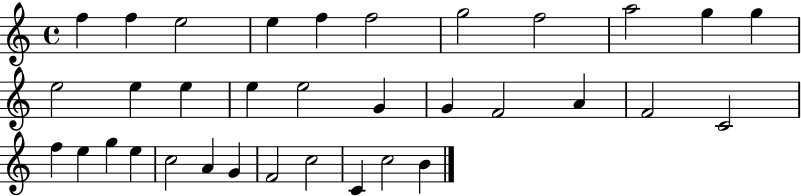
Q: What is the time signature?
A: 4/4